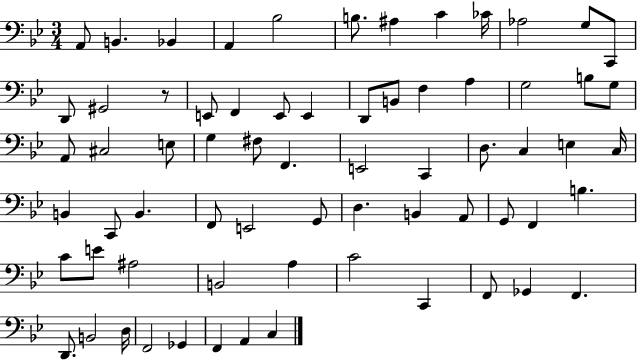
{
  \clef bass
  \numericTimeSignature
  \time 3/4
  \key bes \major
  a,8 b,4. bes,4 | a,4 bes2 | b8. ais4 c'4 ces'16 | aes2 g8 c,8 | \break d,8 gis,2 r8 | e,8 f,4 e,8 e,4 | d,8 b,8 f4 a4 | g2 b8 g8 | \break a,8 cis2 e8 | g4 fis8 f,4. | e,2 c,4 | d8. c4 e4 c16 | \break b,4 c,8 b,4. | f,8 e,2 g,8 | d4. b,4 a,8 | g,8 f,4 b4. | \break c'8 e'8 ais2 | b,2 a4 | c'2 c,4 | f,8 ges,4 f,4. | \break d,8. b,2 d16 | f,2 ges,4 | f,4 a,4 c4 | \bar "|."
}